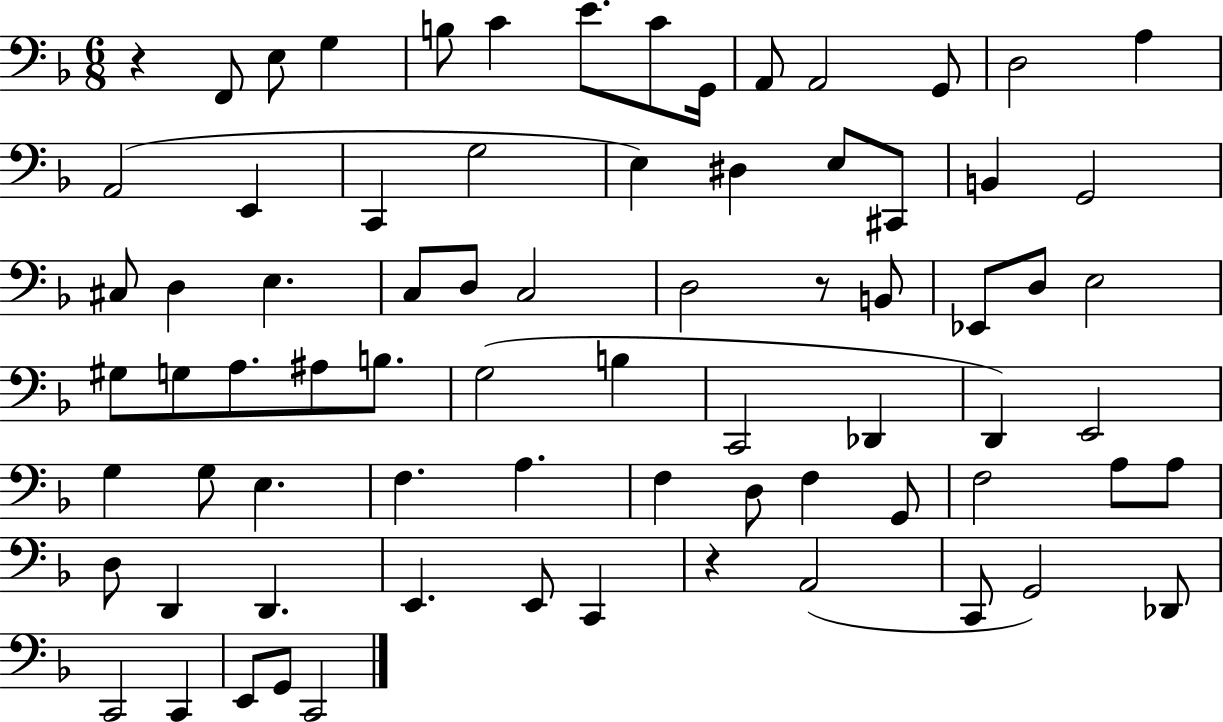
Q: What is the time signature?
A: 6/8